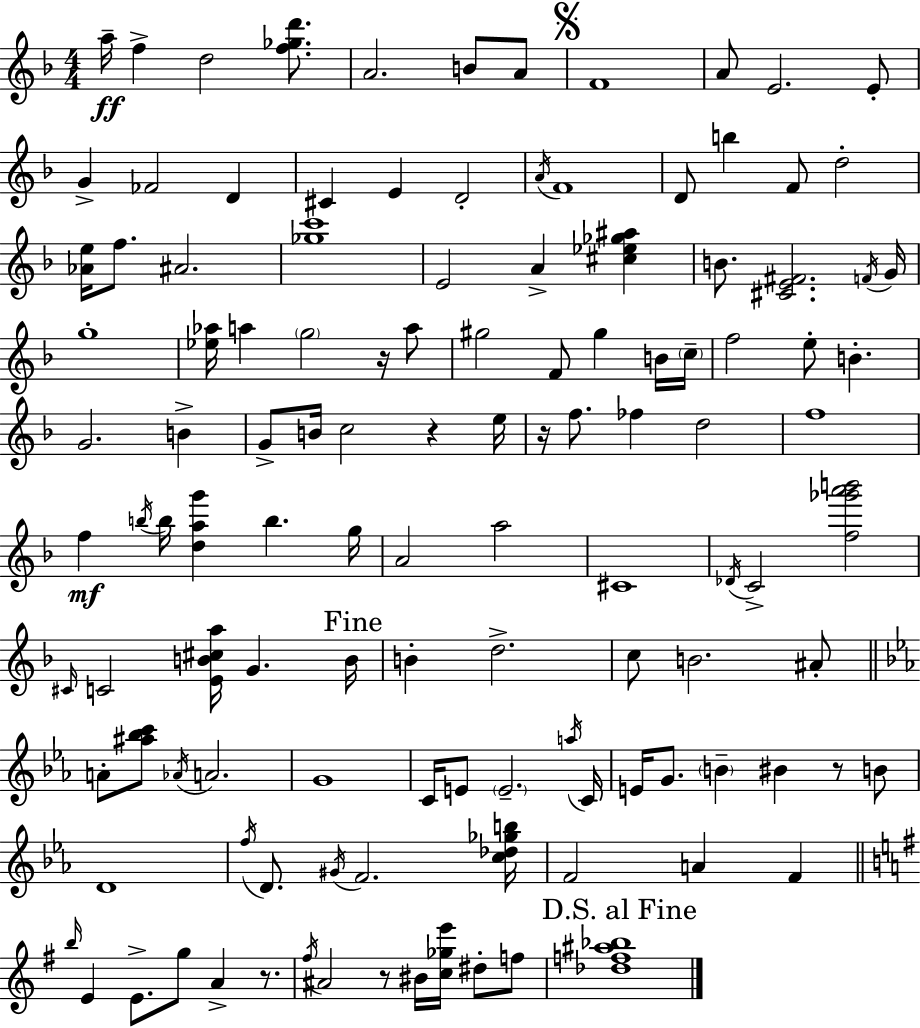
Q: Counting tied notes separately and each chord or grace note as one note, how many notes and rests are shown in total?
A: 121